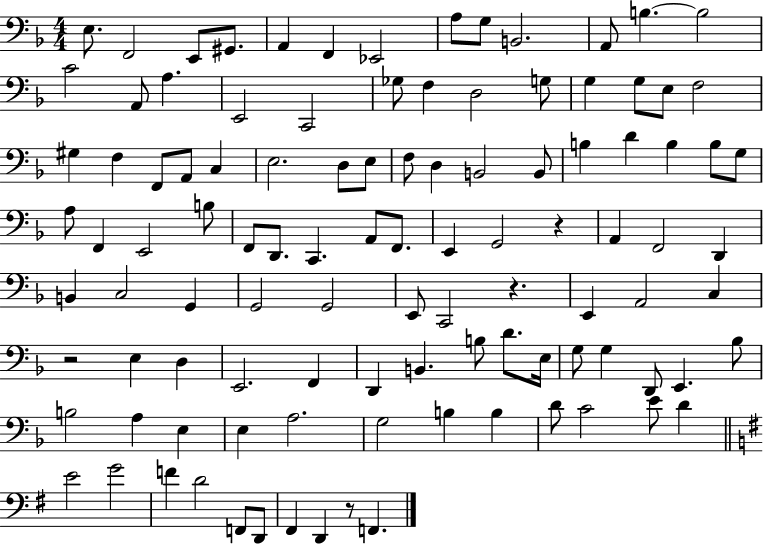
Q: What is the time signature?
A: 4/4